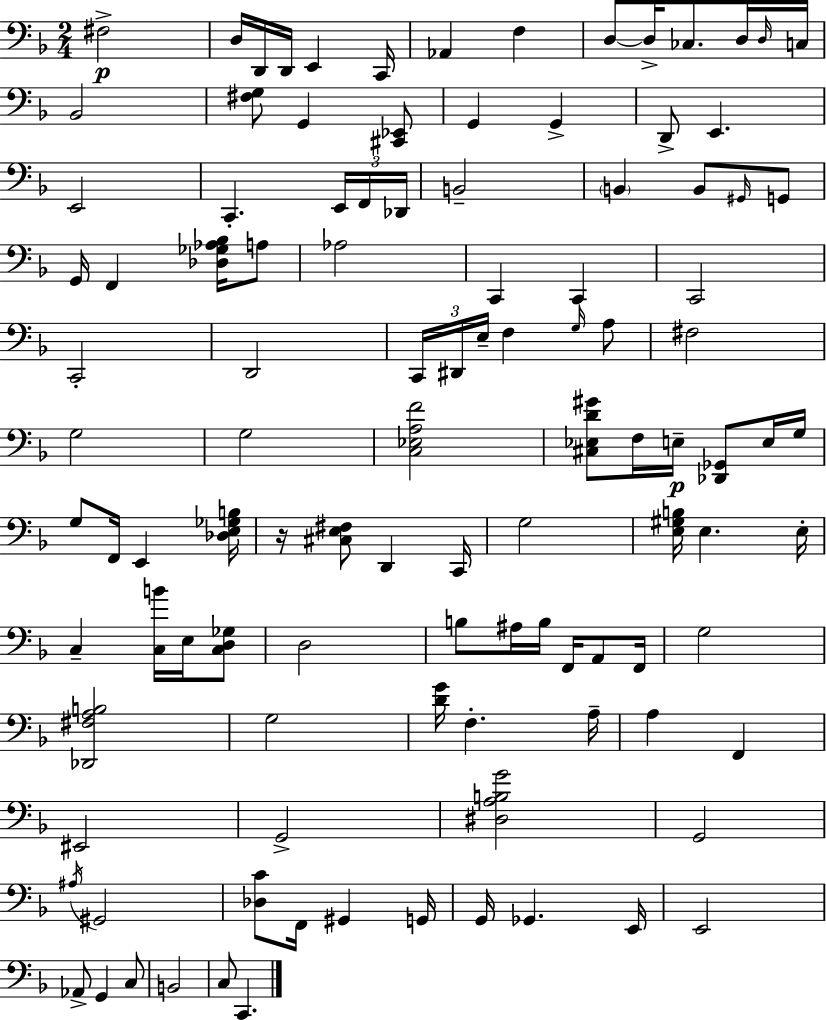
F#3/h D3/s D2/s D2/s E2/q C2/s Ab2/q F3/q D3/e D3/s Cb3/e. D3/s {D3/s} C3/s Bb2/h [F#3,G3]/e G2/q [C#2,Eb2]/e G2/q G2/q D2/e E2/q. E2/h C2/q. 3(E2/s F2/s Db2/s) B2/h B2/q B2/e {G#2/s} G2/e G2/s F2/q [Db3,Gb3,Ab3,Bb3]/s A3/e Ab3/h C2/q C2/q C2/h C2/h D2/h 3(C2/s D#2/s E3/s) F3/q {G3/s} A3/e F#3/h G3/h G3/h [C3,Eb3,A3,F4]/h [C#3,Eb3,D4,G#4]/e F3/s E3/s [Db2,Gb2]/e E3/s G3/s G3/e F2/s E2/q [Db3,E3,Gb3,B3]/s R/s [C#3,E3,F#3]/e D2/q C2/s G3/h [E3,G#3,B3]/s E3/q. E3/s C3/q [C3,B4]/s E3/s [C3,D3,Gb3]/e D3/h B3/e A#3/s B3/s F2/s A2/e F2/s G3/h [Db2,F#3,A3,B3]/h G3/h [D4,G4]/s F3/q. A3/s A3/q F2/q E#2/h G2/h [D#3,A3,B3,G4]/h G2/h {A#3/s} G#2/h [Db3,C4]/e F2/s G#2/q G2/s G2/s Gb2/q. E2/s E2/h Ab2/e G2/q C3/e B2/h C3/e C2/q.